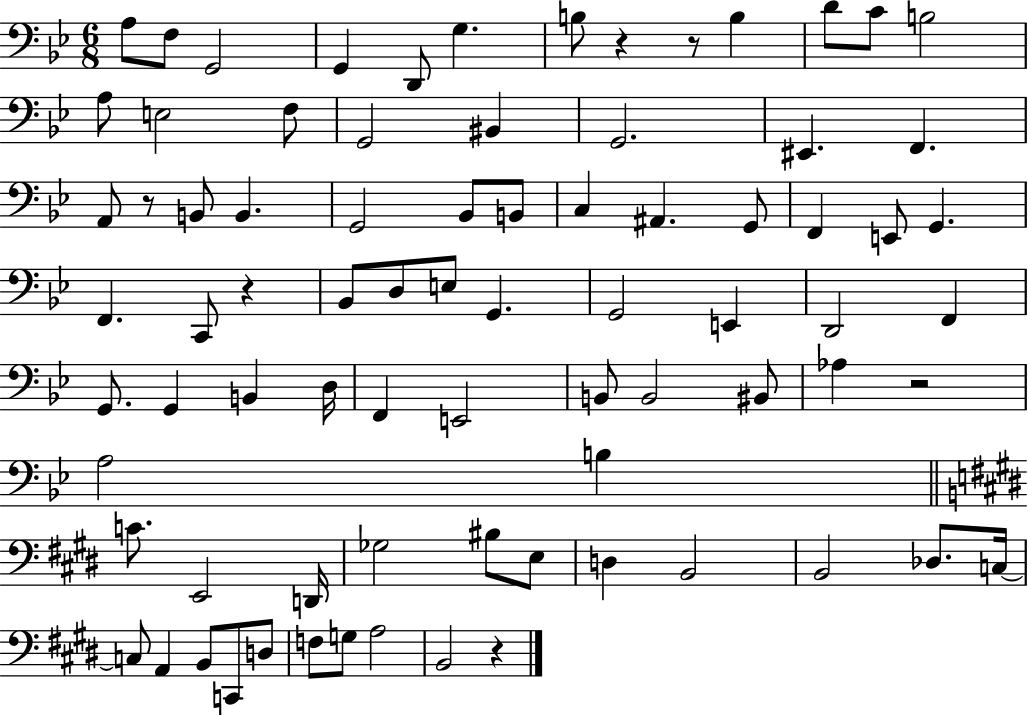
A3/e F3/e G2/h G2/q D2/e G3/q. B3/e R/q R/e B3/q D4/e C4/e B3/h A3/e E3/h F3/e G2/h B#2/q G2/h. E#2/q. F2/q. A2/e R/e B2/e B2/q. G2/h Bb2/e B2/e C3/q A#2/q. G2/e F2/q E2/e G2/q. F2/q. C2/e R/q Bb2/e D3/e E3/e G2/q. G2/h E2/q D2/h F2/q G2/e. G2/q B2/q D3/s F2/q E2/h B2/e B2/h B#2/e Ab3/q R/h A3/h B3/q C4/e. E2/h D2/s Gb3/h B#3/e E3/e D3/q B2/h B2/h Db3/e. C3/s C3/e A2/q B2/e C2/e D3/e F3/e G3/e A3/h B2/h R/q